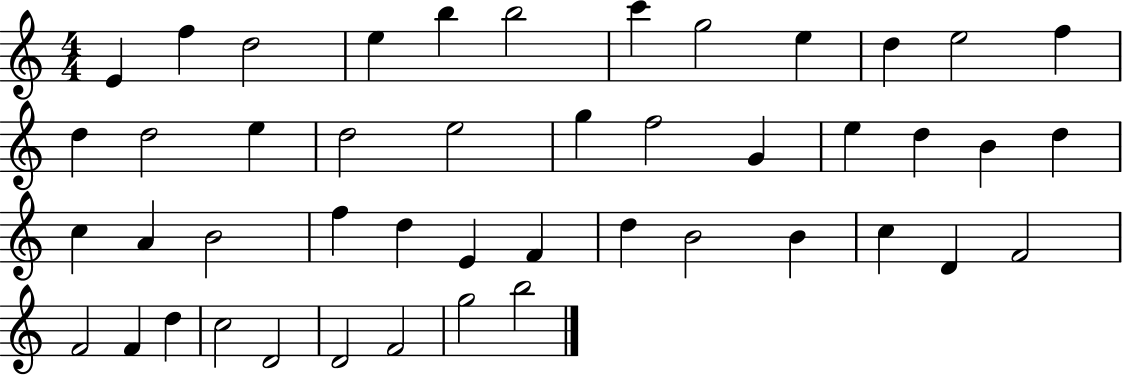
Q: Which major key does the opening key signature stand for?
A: C major